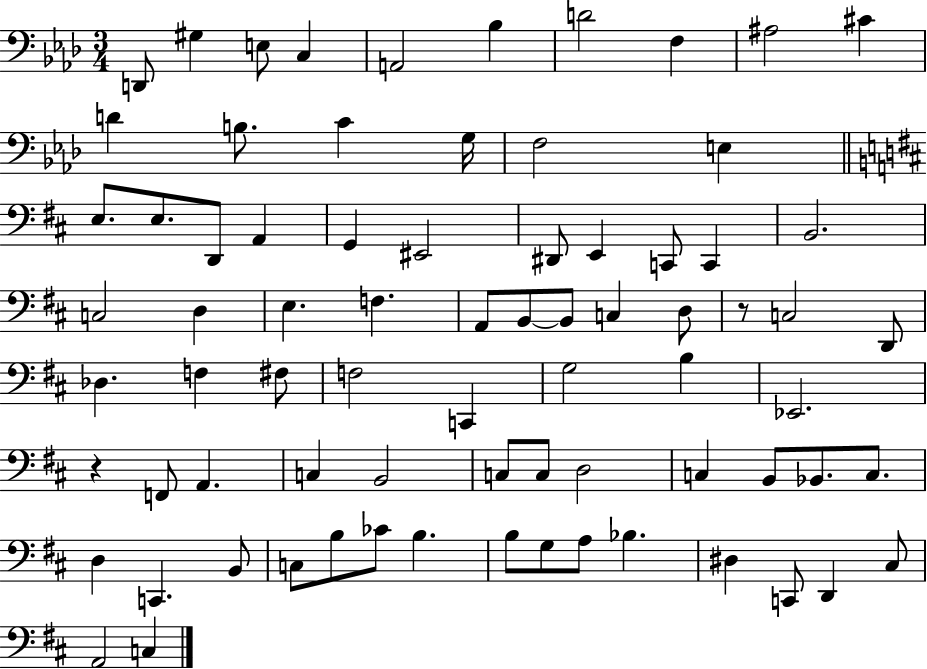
{
  \clef bass
  \numericTimeSignature
  \time 3/4
  \key aes \major
  d,8 gis4 e8 c4 | a,2 bes4 | d'2 f4 | ais2 cis'4 | \break d'4 b8. c'4 g16 | f2 e4 | \bar "||" \break \key d \major e8. e8. d,8 a,4 | g,4 eis,2 | dis,8 e,4 c,8 c,4 | b,2. | \break c2 d4 | e4. f4. | a,8 b,8~ b,8 c4 d8 | r8 c2 d,8 | \break des4. f4 fis8 | f2 c,4 | g2 b4 | ees,2. | \break r4 f,8 a,4. | c4 b,2 | c8 c8 d2 | c4 b,8 bes,8. c8. | \break d4 c,4. b,8 | c8 b8 ces'8 b4. | b8 g8 a8 bes4. | dis4 c,8 d,4 cis8 | \break a,2 c4 | \bar "|."
}